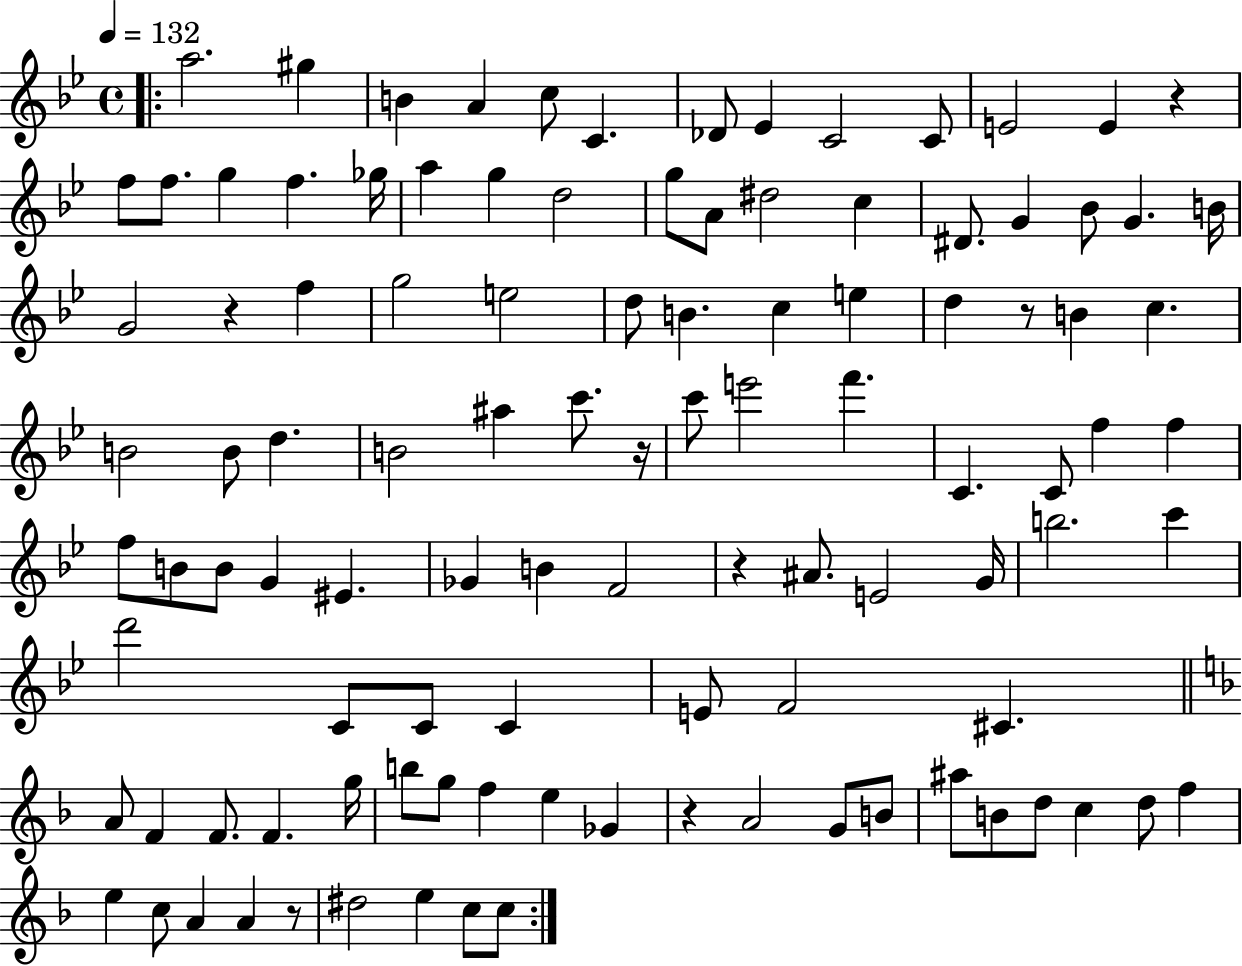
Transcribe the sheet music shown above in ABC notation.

X:1
T:
M:C
L:1/8
Q:1/4=132
K:Bb
|: a6 ^g2 | =B2 A2 c C3 | _D E2 C4 C | =E4 =E2 z2 |
f f3/2 g2 f3 _g/2 | a2 g2 d4 | g A ^d4 c2 | ^D3/2 G2 B G3 =B/2 |
G4 z2 f2 | g4 =e4 | d =B3 c2 =e2 | d2 z =B2 c3 |
=B4 =B d3 | =B4 ^a2 c'3/2 z/2 | c' =e'4 f'3 | C3 C f2 f2 |
f =B =B G2 ^E3 | _G2 =B2 F4 | z2 ^A3/2 =E4 G/2 | =b6 c'2 |
d'4 C C C2 | =E F4 ^C3 ||
K:F
A F2 F3/2 F3 g/2 | =b g f2 e2 _G2 | z2 A4 G =B | ^a =B d c2 d f2 |
e2 c A2 A2 z | ^d4 e2 c c :|